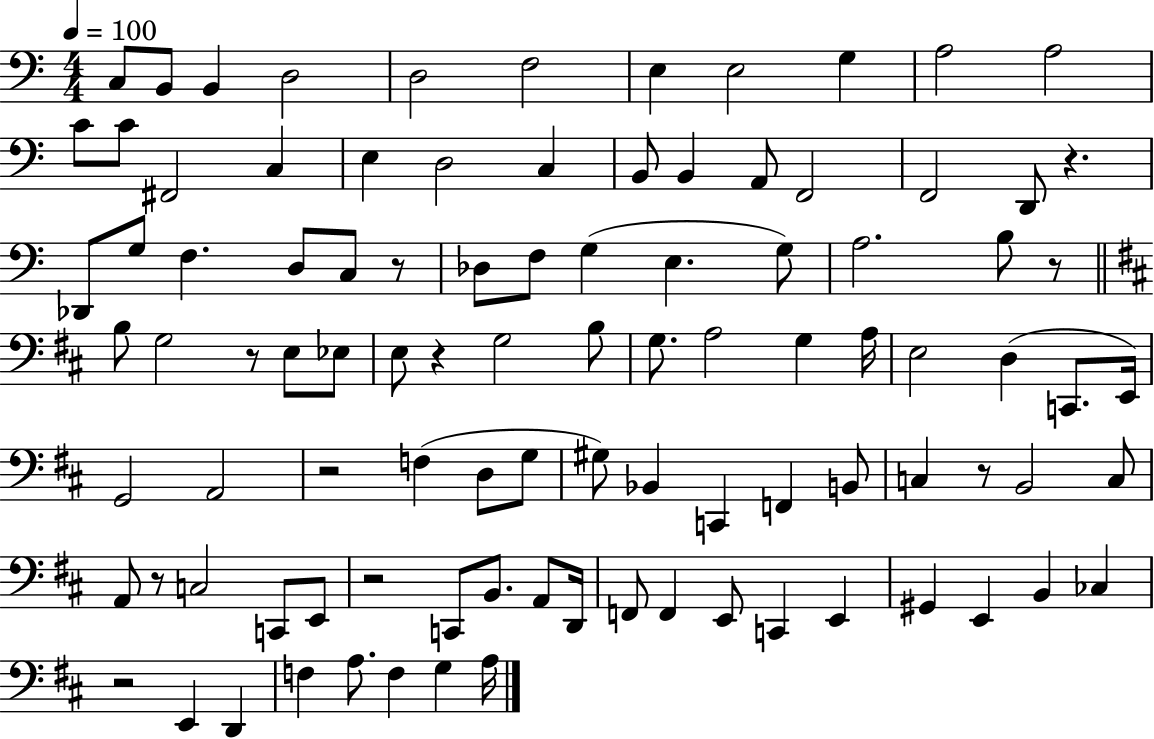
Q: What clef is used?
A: bass